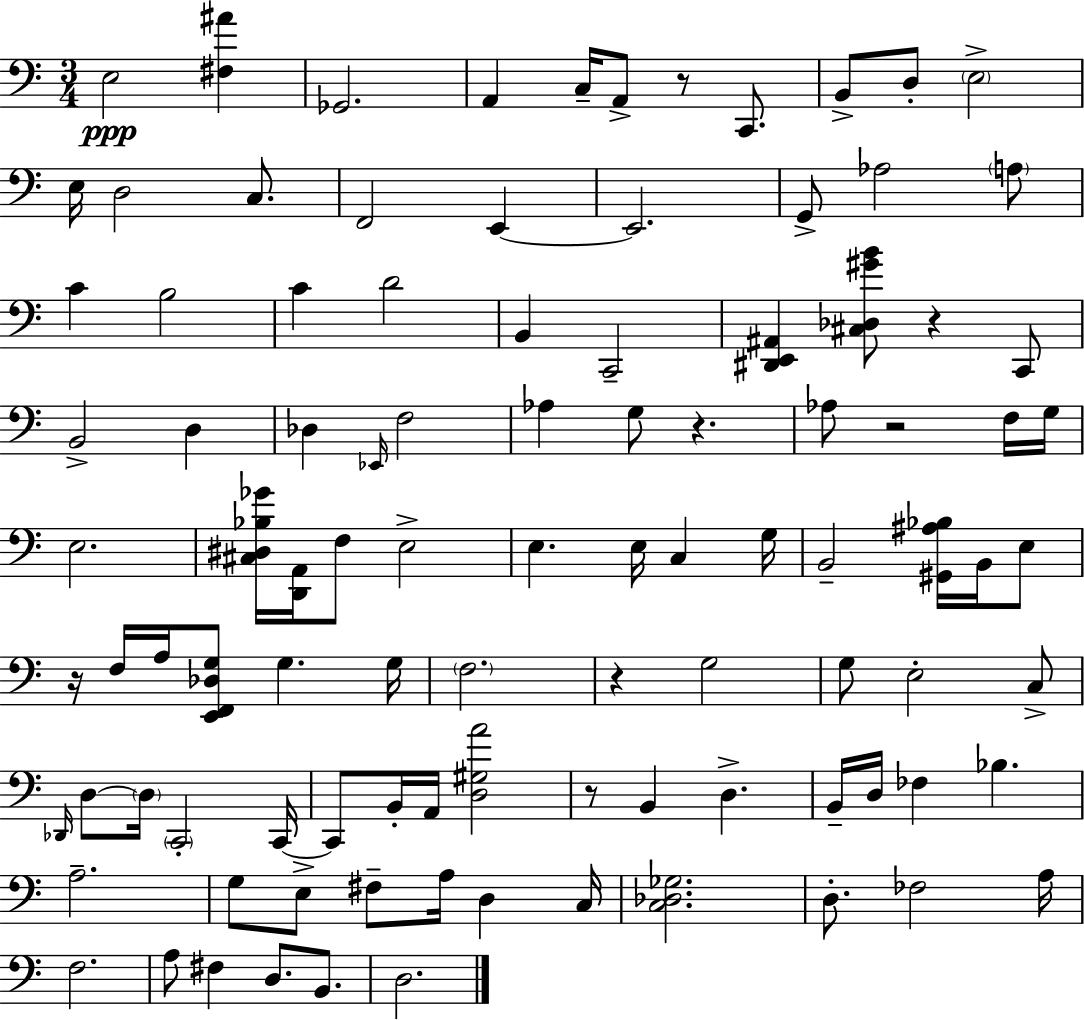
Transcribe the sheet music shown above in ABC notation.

X:1
T:
M:3/4
L:1/8
K:C clef=bass
!ppp!E,4 [^F,^A]2 | _G,,6 | A,,2 !tenuto!C,/2 !accent!A,, z C,,3/2 | !accent!B,, .D, !accent!E,4 |
E,/2 D,4 C,3/2 | F,,4 E,,2- | E,,6 | !accent!G,, _A,4 =A, |
C2 B,4 | C2 D4 | B,,2 !tenuto!C,,4 | [^D,,E,,^A,,]2 [^C,_D,^GB] z2 =C,, |
!accent!B,,4 D,2 | _D,2 {_E,,/2} F,4 | _A,2 G, z3 | _A, z4 F,/2 G,/2 |
E,6 | [^C,^D,_B,_G]/2 [=D,,A,,]/2 F, !accent!E,4 | E,3 E,/2 C,2 G,/2 | !tenuto!B,,4 [^G,,^A,_B,]/2 =B,,/2 E, |
z/2 F,/2 A,/2 [E,,F,,_D,G,] G,3 G,/2 | F,6 | z2 G,4 | G, .E,4 !accent!C, |
{_D,,/2} =D,- =D,/2 .C,,4 C,,/2- | C,, .B,,/2 A,,/2 [D,^G,A]4 | z B,,2 !accent!D,3 | !tenuto!B,,/2 D,/2 _F,2 _B,3 |
!tenuto!A,6 | G, !accent!E, !tenuto!^F, A,/2 D,2 C,/2 | [C,_D,_G,]6 | .D,3/2 _F,4 A,/2 |
F,6 | A, ^F,2 D,3/2 B,,3/2 | D,6 |]